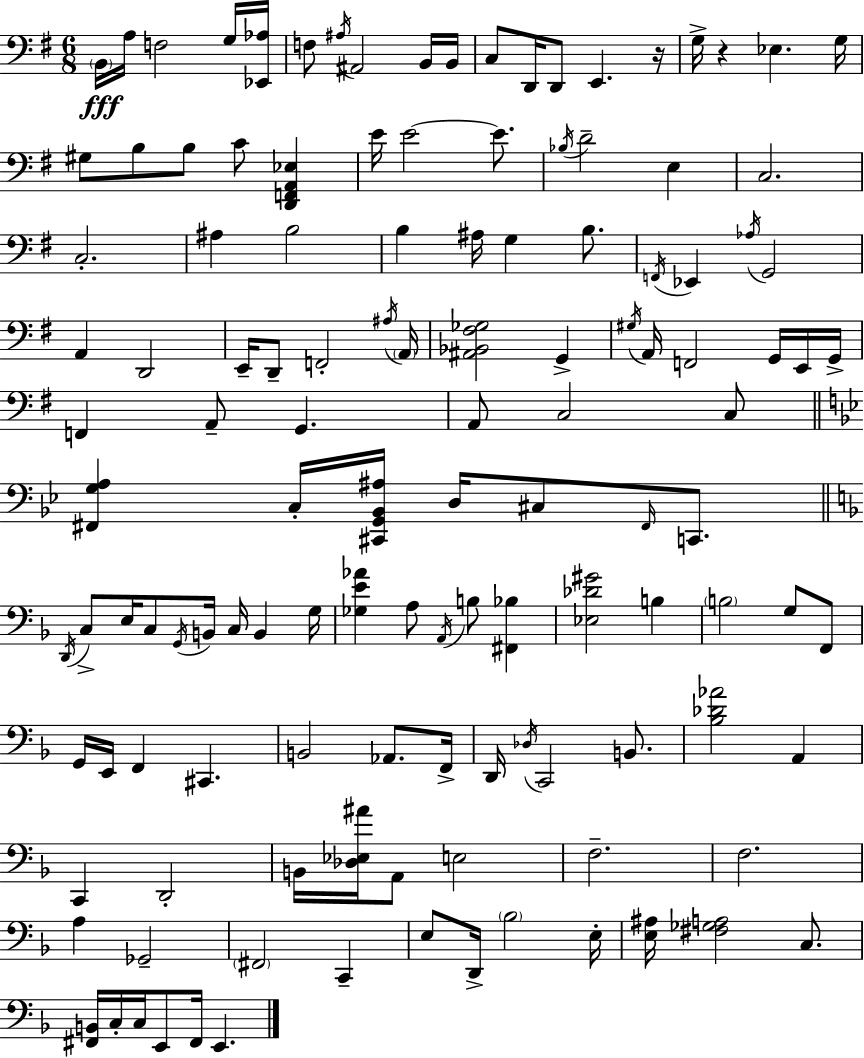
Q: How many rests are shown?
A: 2